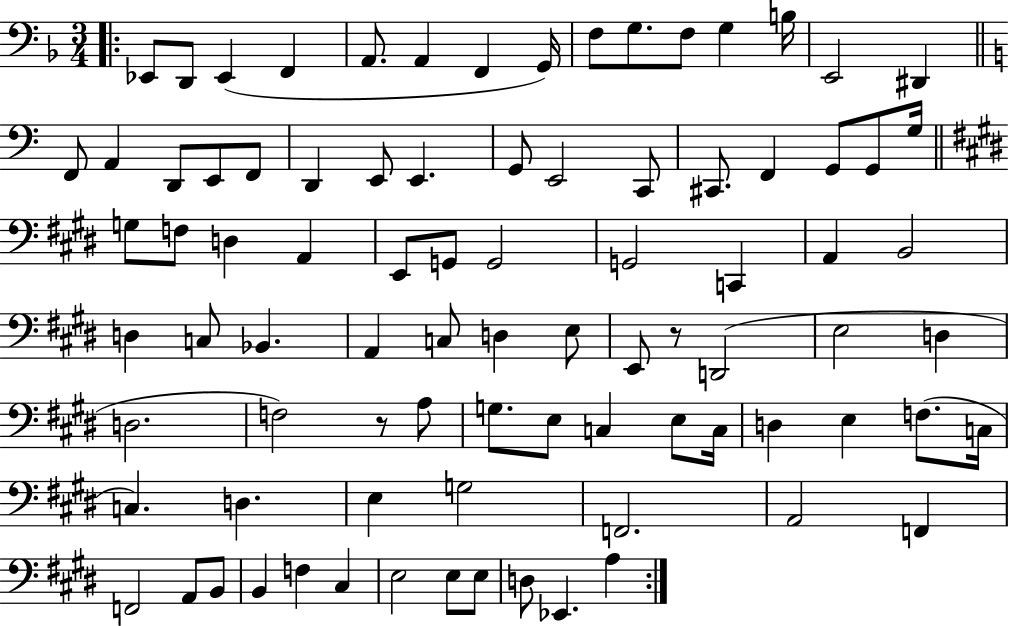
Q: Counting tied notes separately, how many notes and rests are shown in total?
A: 86